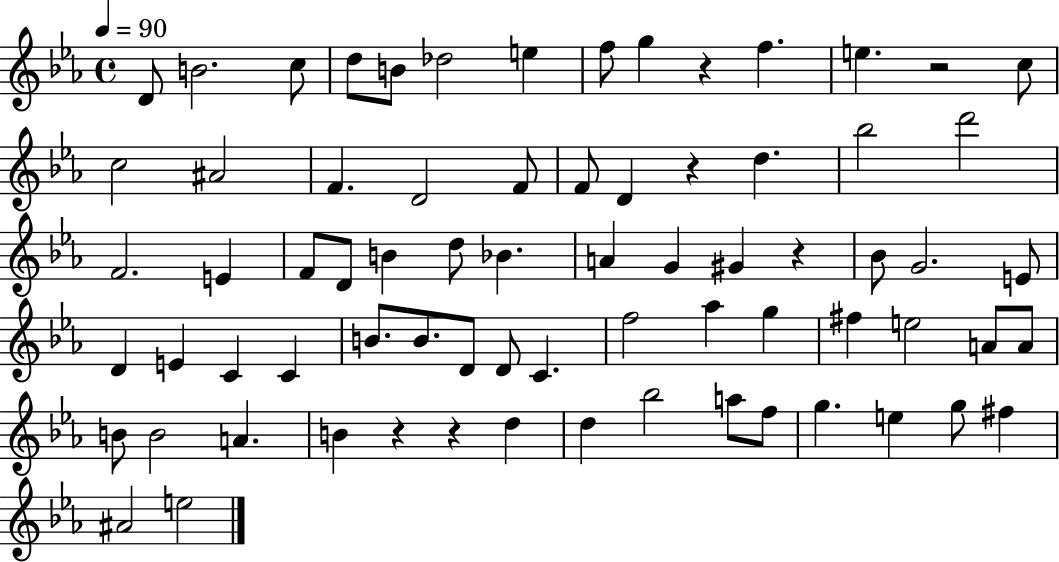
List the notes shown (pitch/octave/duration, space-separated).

D4/e B4/h. C5/e D5/e B4/e Db5/h E5/q F5/e G5/q R/q F5/q. E5/q. R/h C5/e C5/h A#4/h F4/q. D4/h F4/e F4/e D4/q R/q D5/q. Bb5/h D6/h F4/h. E4/q F4/e D4/e B4/q D5/e Bb4/q. A4/q G4/q G#4/q R/q Bb4/e G4/h. E4/e D4/q E4/q C4/q C4/q B4/e. B4/e. D4/e D4/e C4/q. F5/h Ab5/q G5/q F#5/q E5/h A4/e A4/e B4/e B4/h A4/q. B4/q R/q R/q D5/q D5/q Bb5/h A5/e F5/e G5/q. E5/q G5/e F#5/q A#4/h E5/h